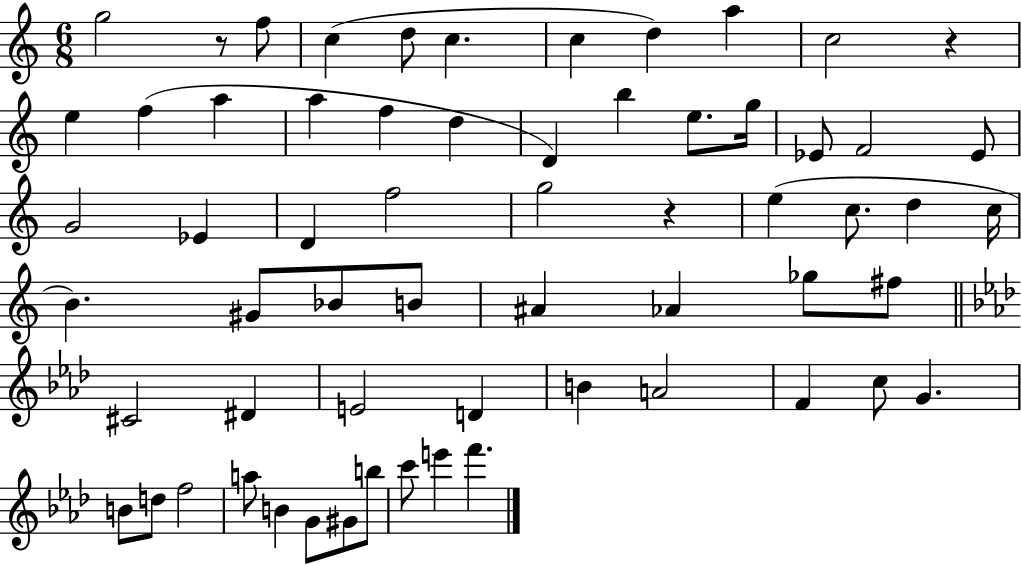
{
  \clef treble
  \numericTimeSignature
  \time 6/8
  \key c \major
  g''2 r8 f''8 | c''4( d''8 c''4. | c''4 d''4) a''4 | c''2 r4 | \break e''4 f''4( a''4 | a''4 f''4 d''4 | d'4) b''4 e''8. g''16 | ees'8 f'2 ees'8 | \break g'2 ees'4 | d'4 f''2 | g''2 r4 | e''4( c''8. d''4 c''16 | \break b'4.) gis'8 bes'8 b'8 | ais'4 aes'4 ges''8 fis''8 | \bar "||" \break \key aes \major cis'2 dis'4 | e'2 d'4 | b'4 a'2 | f'4 c''8 g'4. | \break b'8 d''8 f''2 | a''8 b'4 g'8 gis'8 b''8 | c'''8 e'''4 f'''4. | \bar "|."
}